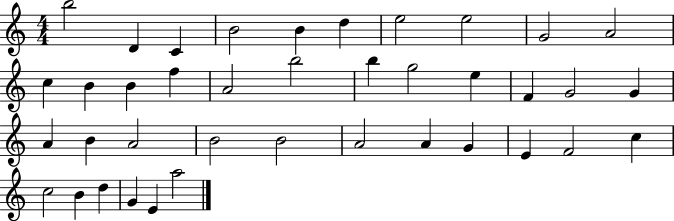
X:1
T:
M:4/4
L:1/8
K:C
b4 D2 C2 | B4 B2 d2 | e4 e4 | G4 A4 |
c2 B2 B2 f2 | A4 b4 | b2 g4 e2 | F2 G4 G2 |
A2 B2 A4 | B4 B4 | A4 A2 G2 | E2 F4 c2 |
c4 B2 d2 | G2 E2 a4 |]